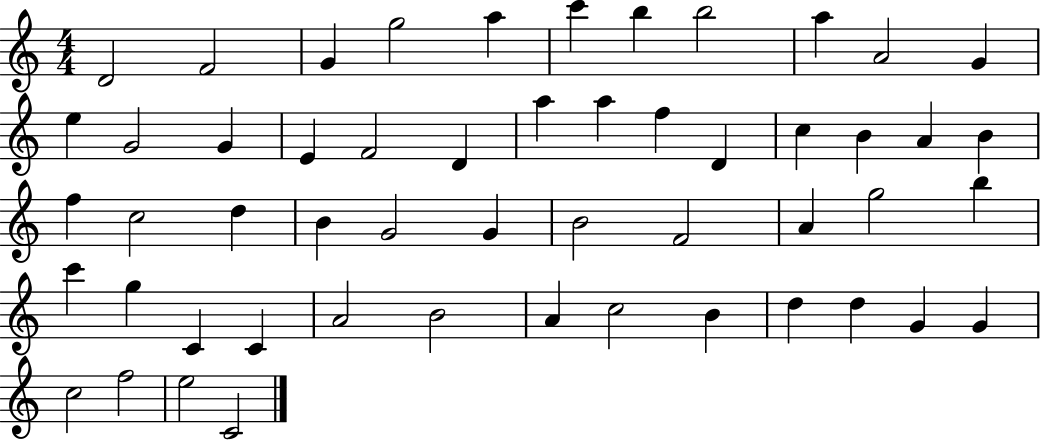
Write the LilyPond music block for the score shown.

{
  \clef treble
  \numericTimeSignature
  \time 4/4
  \key c \major
  d'2 f'2 | g'4 g''2 a''4 | c'''4 b''4 b''2 | a''4 a'2 g'4 | \break e''4 g'2 g'4 | e'4 f'2 d'4 | a''4 a''4 f''4 d'4 | c''4 b'4 a'4 b'4 | \break f''4 c''2 d''4 | b'4 g'2 g'4 | b'2 f'2 | a'4 g''2 b''4 | \break c'''4 g''4 c'4 c'4 | a'2 b'2 | a'4 c''2 b'4 | d''4 d''4 g'4 g'4 | \break c''2 f''2 | e''2 c'2 | \bar "|."
}